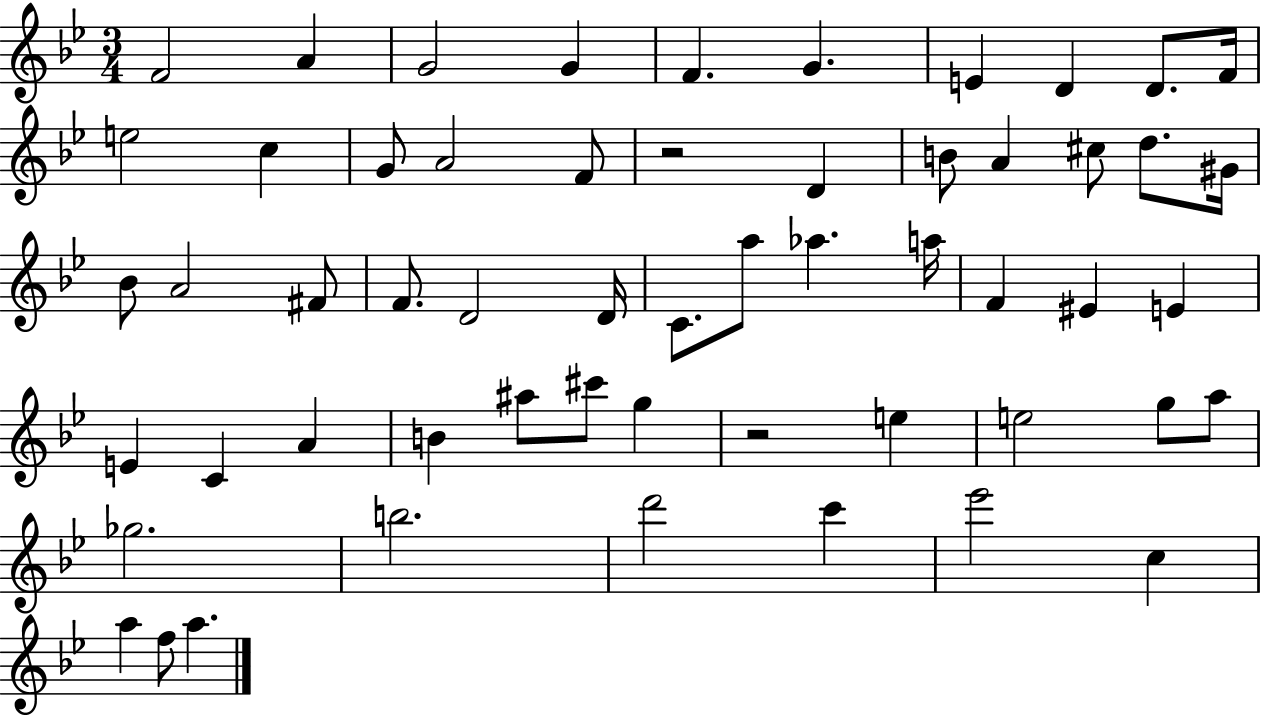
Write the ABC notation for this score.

X:1
T:
M:3/4
L:1/8
K:Bb
F4 A2 | G4 G2 | F3 G3 | =E2 D2 D3/2 F/2 |
=e4 c2 | G A4 F | z4 D2 | =B A2 ^c d3/2 ^G/2 |
B A4 ^F | F3/2 D4 D/2 | C3/2 a _a3 =a/2 | F2 ^E2 =E2 |
=E2 C2 A2 | =B2 ^a ^c' g2 | z4 =e2 | =e4 g a |
_g6 | =b6 | d'4 c'2 | e'4 c2 |
a2 f a3 |]